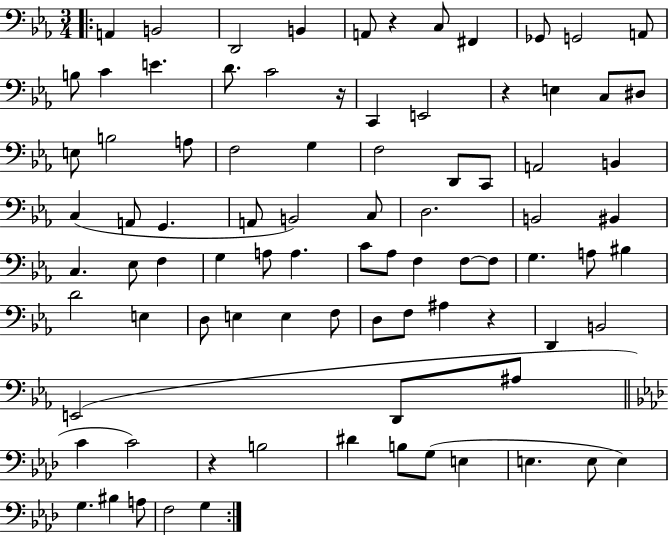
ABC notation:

X:1
T:
M:3/4
L:1/8
K:Eb clef=bass
|: =A,,2 =B,,4 | D,,4 =B,,2 | =A,, z2 C, ^F,,2 | _G,, =G,,4 =A,, |
=B, C2 =E3 | D3/2 C4 z/2 | C,,2 =E,,4 | z2 =E,2 C, ^D, |
=E, =B,4 =A, | F,4 G,2 | F,4 D,, C,, | =A,,4 =B,,2 |
(C,2 =A,, G,,3 | =A,, =B,,4) C, | D,6 | =B,,4 ^B,,2 |
C,3 E, F,2 | G,2 =A, =A,3 | C A, F,2 F,- F, | G,3 =A, ^B,2 |
D4 =E,2 | D, =E,2 =E,2 F, | D, F, ^A,2 z2 | D,,2 =B,,4 |
(=E,,4 D,, ^A, ||
K:Ab clef=bass
C2 C4) | z2 =B,4 | ^D2 =B, (G, =E,2 | =E,3 =E, =E,2) |
G,3 ^B,2 =A, | F,4 G,2 :|